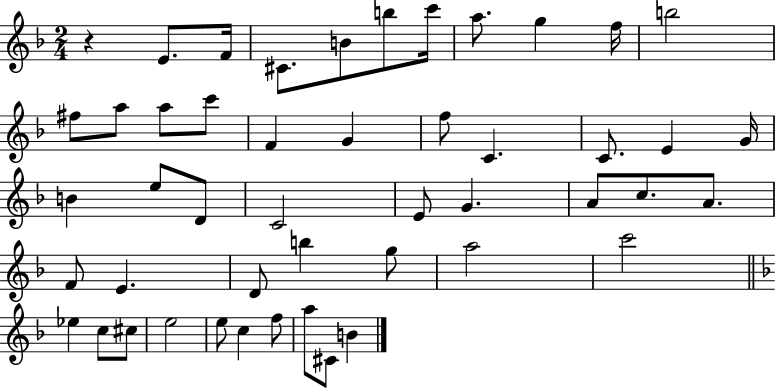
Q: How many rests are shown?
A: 1